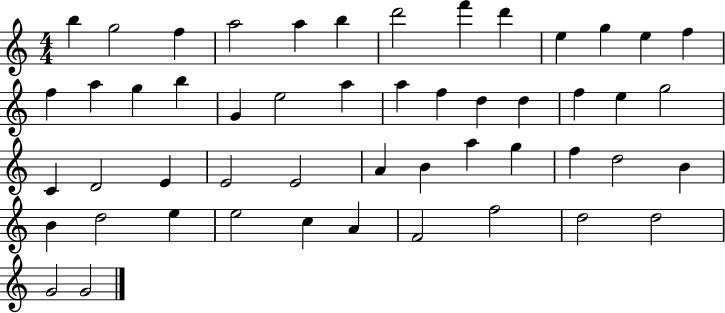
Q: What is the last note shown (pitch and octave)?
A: G4